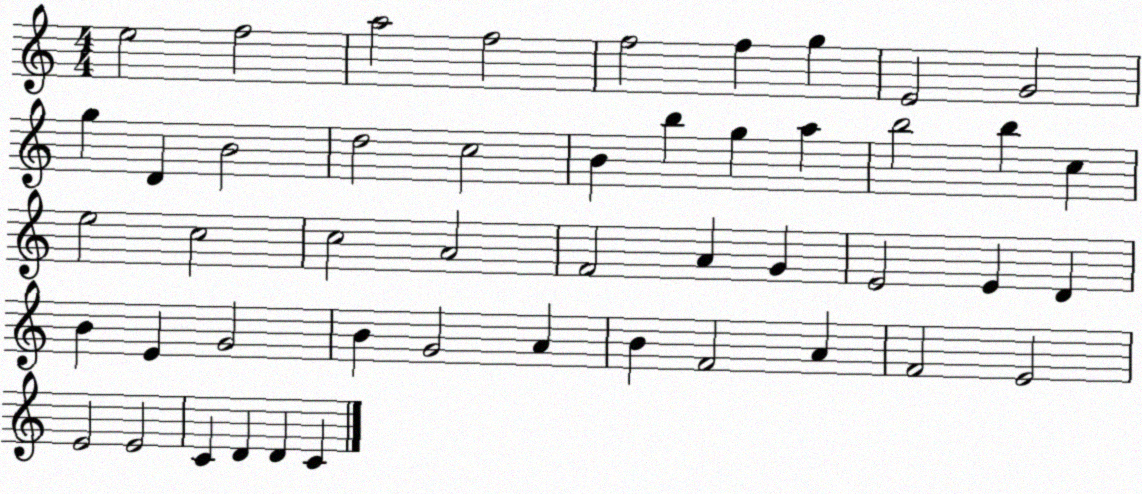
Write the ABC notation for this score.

X:1
T:
M:4/4
L:1/8
K:C
e4 f4 | a4 f4 | f4 f2 g2 | E4 G4 |
g2 D2 B4 | d4 c4 | B2 b2 g2 a2 | b4 b2 c2 |
e4 c4 | c4 A4 | F4 A2 G2 | E4 E2 D2 |
B2 E2 G4 | B2 G4 A2 | B2 F4 A2 | F4 E4 |
E4 E4 | C2 D2 D2 C2 |]